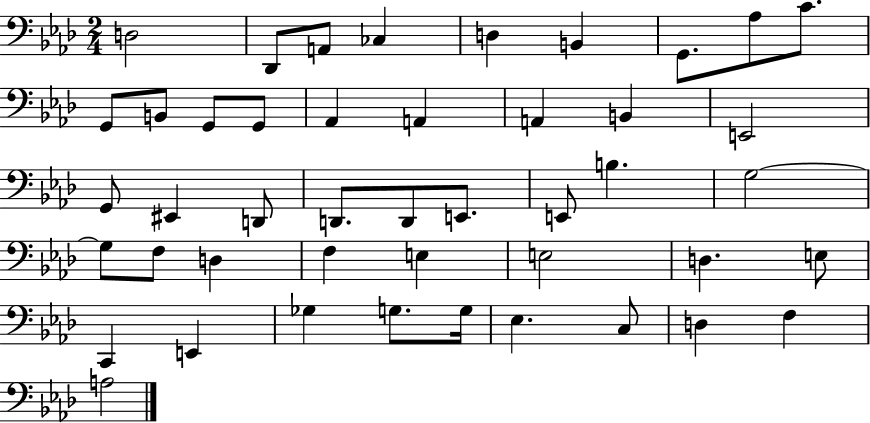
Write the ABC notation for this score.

X:1
T:
M:2/4
L:1/8
K:Ab clef=bass
=D,4 | D,, =A,, _C,2 | =D,2 =B,,2 | G,,3/2 A, C3/2 |
G,, =B,, G,, G,, | A,,2 =A,,2 | =A,,2 =B,,2 | =E,,4 |
G,, ^E,,2 =D,, | =D,,3/2 =D,, =E,,3/2 | =E,, =B,3 | G,4- |
G, F, =D,2 | F,2 =E,2 | =E,4 | =D,3 =E, |
C,,2 =E,,2 | _G,2 =G,3/2 =G,/2 | E,3 C, | =D,2 F,2 |
=A,4 |]